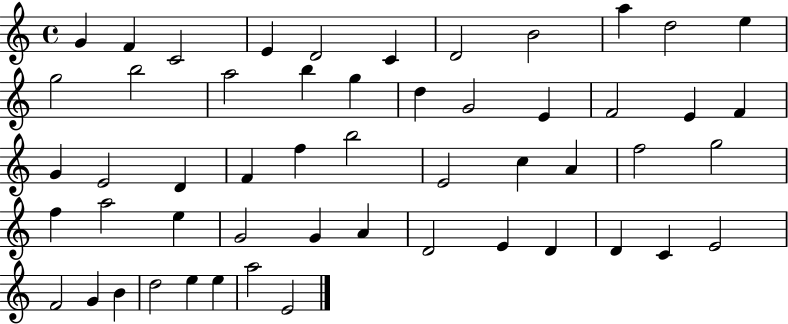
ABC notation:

X:1
T:
M:C
L:1/8
K:C
G2 F2 C4 | E2 D4 C2 | D4 B4 | a2 d4 e2 |
g4 b4 | a4 b2 g2 | d2 G4 E2 | F4 E2 F2 |
G2 E4 D2 | F2 f2 b4 | E4 c2 A2 | f4 g4 |
f2 a4 e2 | G4 G2 A2 | D4 E2 D2 | D2 C2 E4 |
F4 G2 B2 | d4 e2 e2 | a4 E4 |]